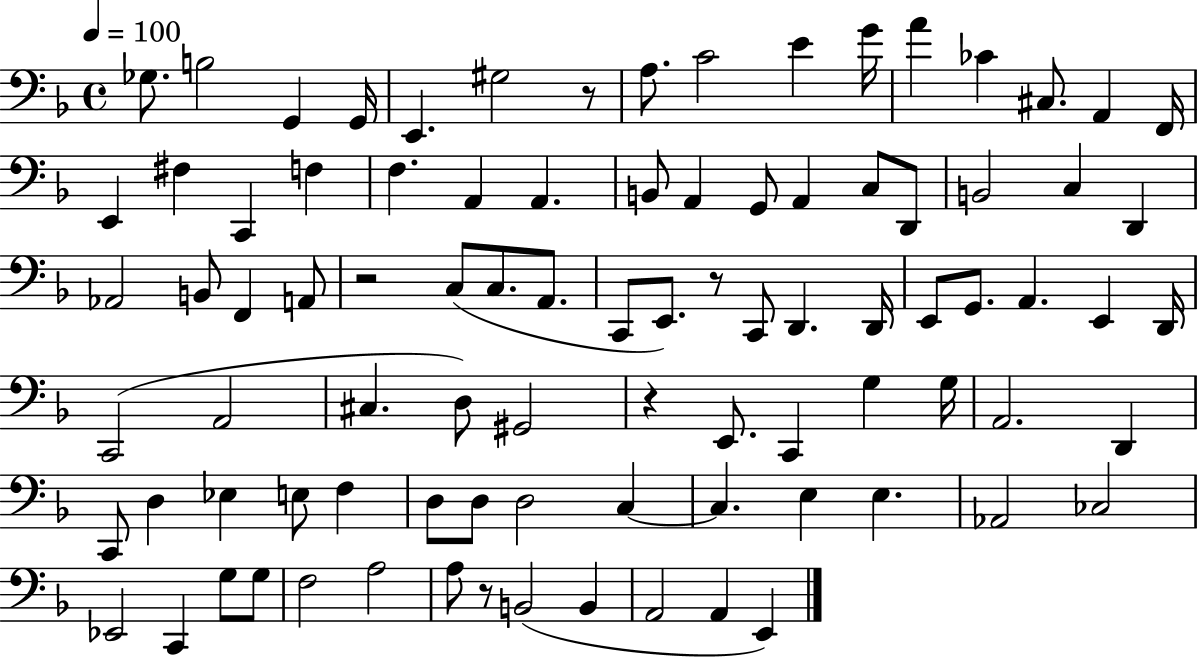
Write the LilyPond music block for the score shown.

{
  \clef bass
  \time 4/4
  \defaultTimeSignature
  \key f \major
  \tempo 4 = 100
  ges8. b2 g,4 g,16 | e,4. gis2 r8 | a8. c'2 e'4 g'16 | a'4 ces'4 cis8. a,4 f,16 | \break e,4 fis4 c,4 f4 | f4. a,4 a,4. | b,8 a,4 g,8 a,4 c8 d,8 | b,2 c4 d,4 | \break aes,2 b,8 f,4 a,8 | r2 c8( c8. a,8. | c,8 e,8.) r8 c,8 d,4. d,16 | e,8 g,8. a,4. e,4 d,16 | \break c,2( a,2 | cis4. d8) gis,2 | r4 e,8. c,4 g4 g16 | a,2. d,4 | \break c,8 d4 ees4 e8 f4 | d8 d8 d2 c4~ | c4. e4 e4. | aes,2 ces2 | \break ees,2 c,4 g8 g8 | f2 a2 | a8 r8 b,2( b,4 | a,2 a,4 e,4) | \break \bar "|."
}